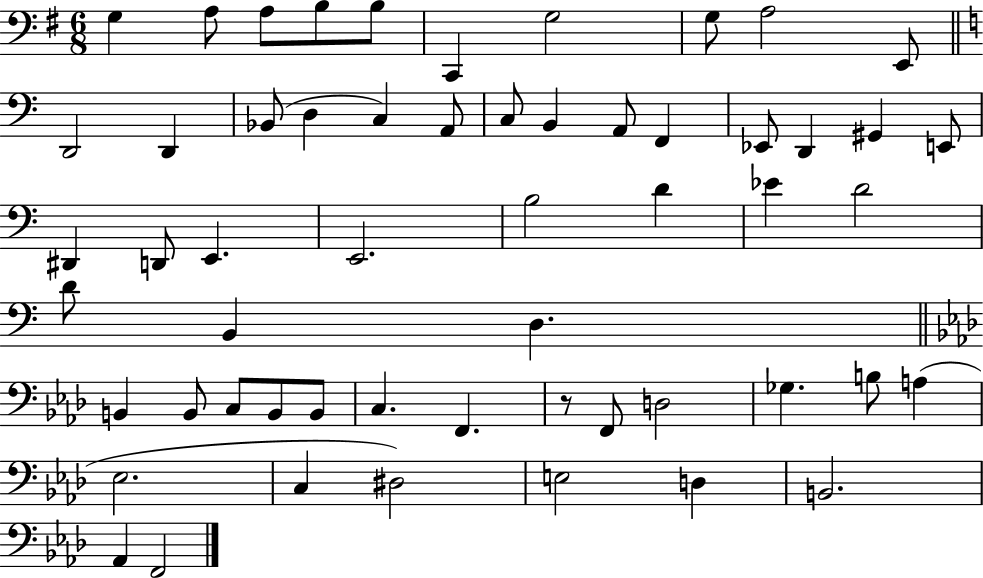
{
  \clef bass
  \numericTimeSignature
  \time 6/8
  \key g \major
  g4 a8 a8 b8 b8 | c,4 g2 | g8 a2 e,8 | \bar "||" \break \key c \major d,2 d,4 | bes,8( d4 c4) a,8 | c8 b,4 a,8 f,4 | ees,8 d,4 gis,4 e,8 | \break dis,4 d,8 e,4. | e,2. | b2 d'4 | ees'4 d'2 | \break d'8 b,4 d4. | \bar "||" \break \key aes \major b,4 b,8 c8 b,8 b,8 | c4. f,4. | r8 f,8 d2 | ges4. b8 a4( | \break ees2. | c4 dis2) | e2 d4 | b,2. | \break aes,4 f,2 | \bar "|."
}